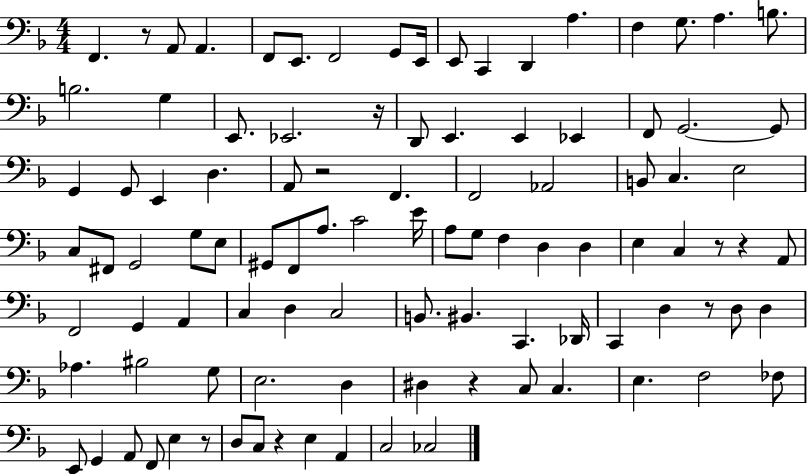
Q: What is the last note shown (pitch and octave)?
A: Cb3